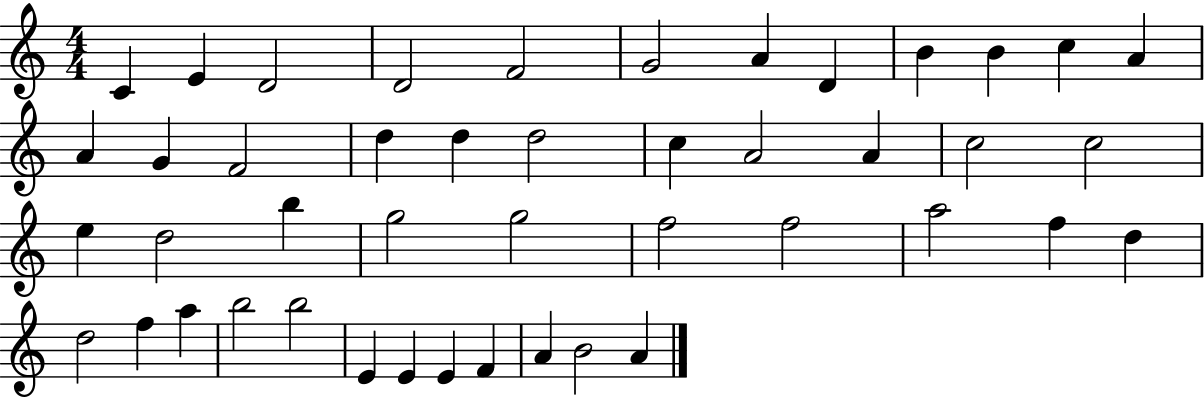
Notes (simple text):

C4/q E4/q D4/h D4/h F4/h G4/h A4/q D4/q B4/q B4/q C5/q A4/q A4/q G4/q F4/h D5/q D5/q D5/h C5/q A4/h A4/q C5/h C5/h E5/q D5/h B5/q G5/h G5/h F5/h F5/h A5/h F5/q D5/q D5/h F5/q A5/q B5/h B5/h E4/q E4/q E4/q F4/q A4/q B4/h A4/q